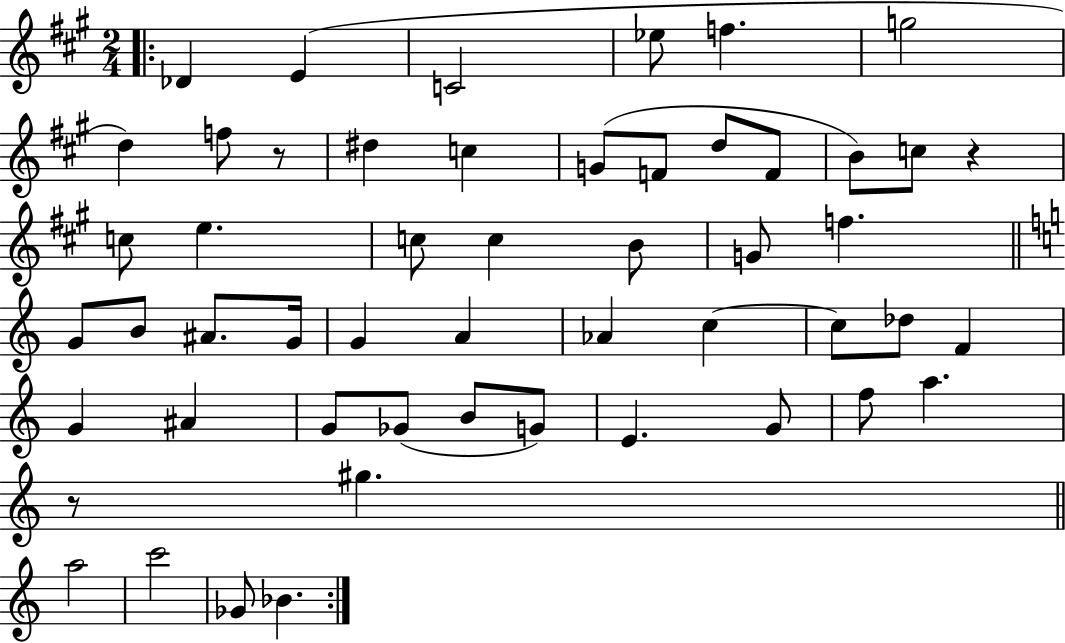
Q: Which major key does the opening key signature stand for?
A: A major